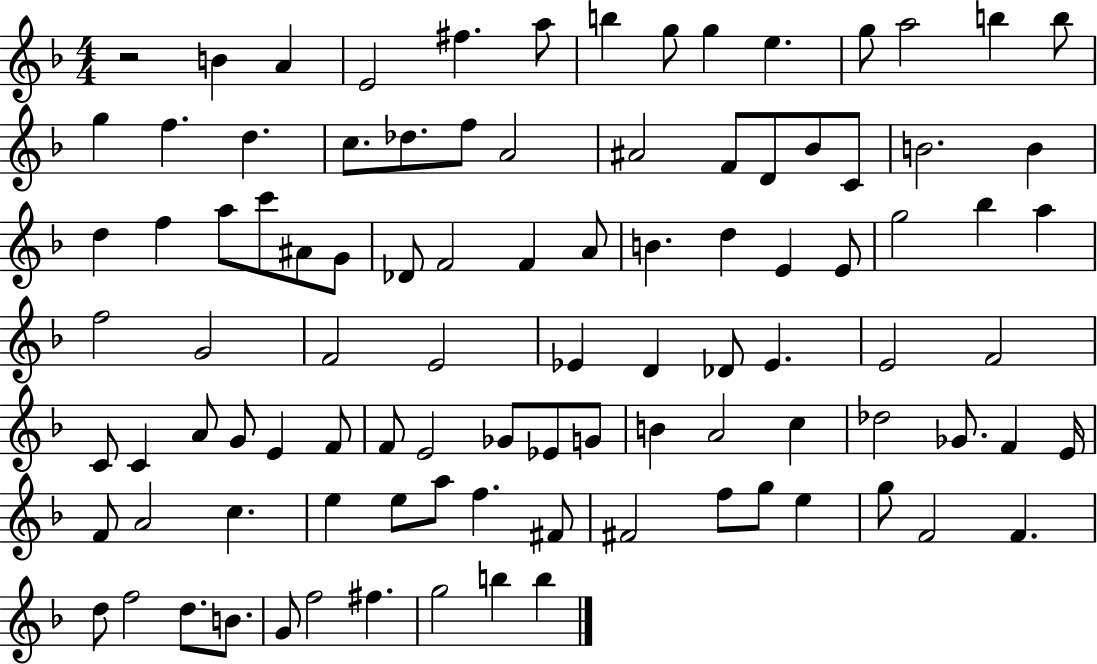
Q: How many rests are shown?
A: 1